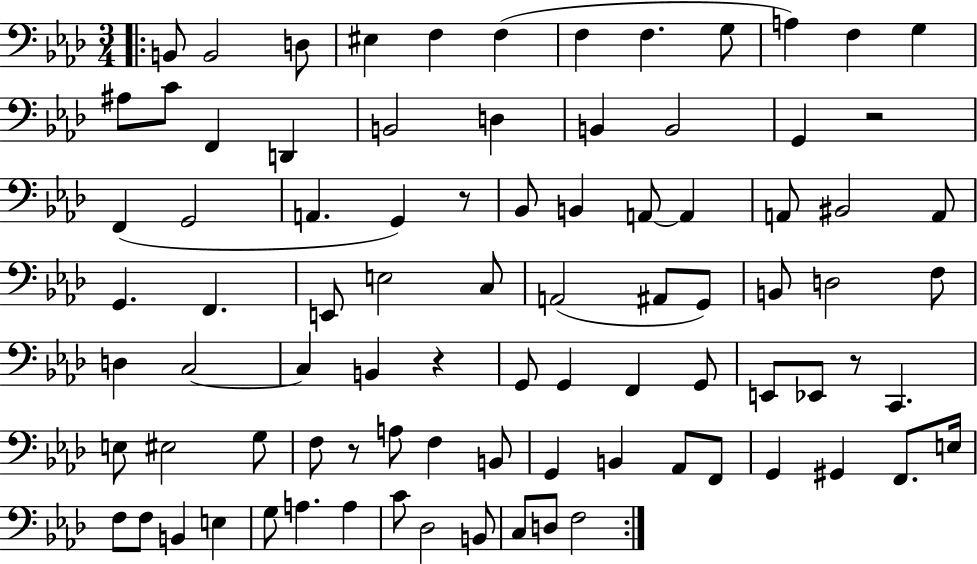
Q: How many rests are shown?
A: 5